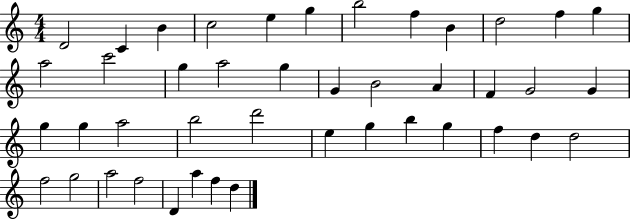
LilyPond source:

{
  \clef treble
  \numericTimeSignature
  \time 4/4
  \key c \major
  d'2 c'4 b'4 | c''2 e''4 g''4 | b''2 f''4 b'4 | d''2 f''4 g''4 | \break a''2 c'''2 | g''4 a''2 g''4 | g'4 b'2 a'4 | f'4 g'2 g'4 | \break g''4 g''4 a''2 | b''2 d'''2 | e''4 g''4 b''4 g''4 | f''4 d''4 d''2 | \break f''2 g''2 | a''2 f''2 | d'4 a''4 f''4 d''4 | \bar "|."
}